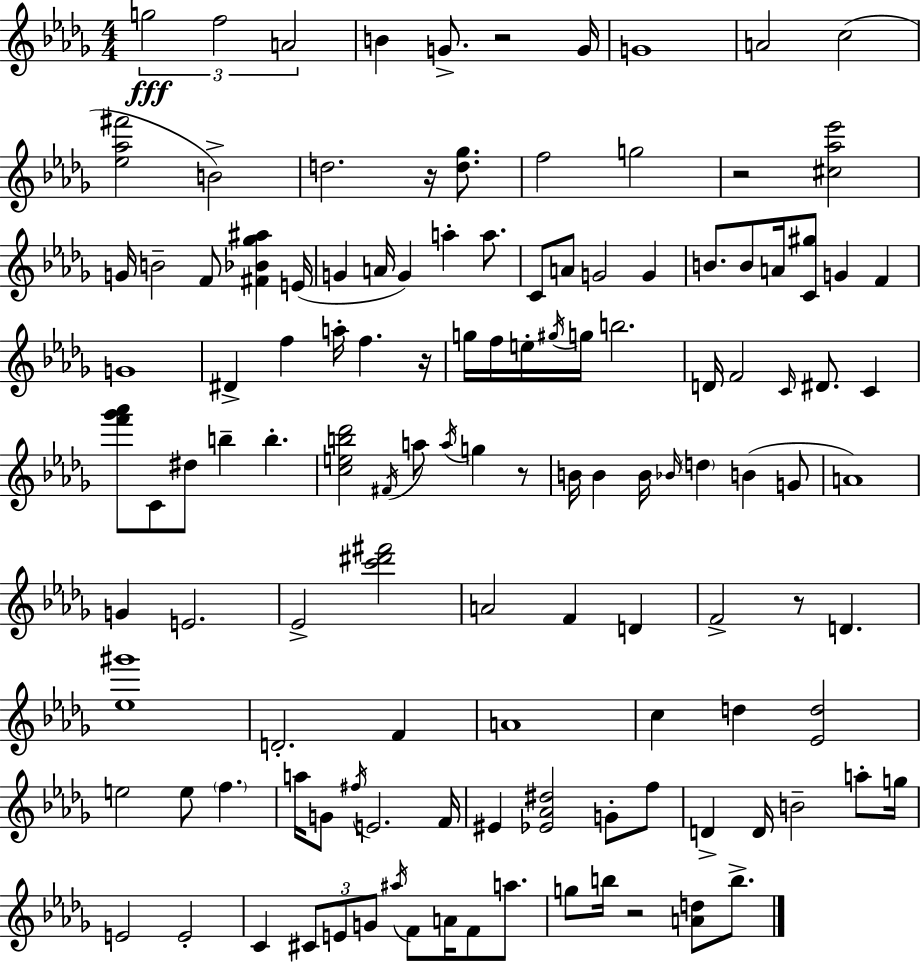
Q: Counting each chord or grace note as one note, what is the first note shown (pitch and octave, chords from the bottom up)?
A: G5